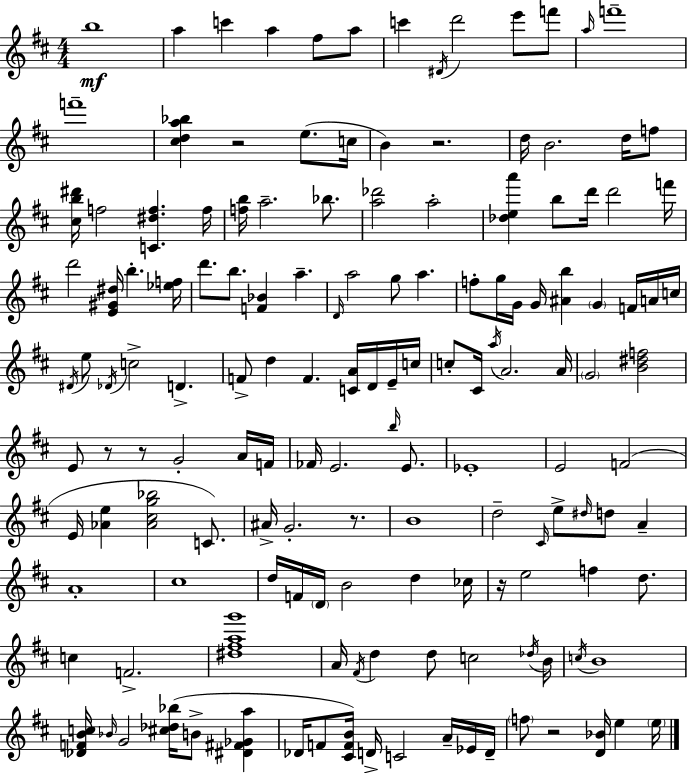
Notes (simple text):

B5/w A5/q C6/q A5/q F#5/e A5/e C6/q {D#4/s} D6/h E6/e F6/e {A5/s} F6/w F6/w [C#5,D5,A5,Bb5]/q R/h E5/e. C5/s B4/q R/h. D5/s B4/h. D5/s F5/e [C#5,B5,D#6]/s F5/h [C4,D#5,F5]/q. F5/s [F5,B5]/s A5/h. Bb5/e. [A5,Db6]/h A5/h [Db5,E5,A6]/q B5/e D6/s D6/h F6/s D6/h [E4,G#4,D#5]/s B5/q. [Eb5,F5]/s D6/e. B5/e. [F4,Bb4]/q A5/q. {D4/s} A5/h G5/e A5/q. F5/e G5/s G4/s G4/s [A#4,B5]/q G4/q F4/s A4/s C5/s {D#4/s} E5/e {Db4/s} C5/h D4/q. F4/e D5/q F4/q. [C4,A4]/s D4/s E4/s C5/s C5/e C#4/s {A5/s} A4/h. A4/s G4/h [B4,D#5,F5]/h E4/e R/e R/e G4/h A4/s F4/s Fb4/s E4/h. {B5/s} E4/e. Eb4/w E4/h F4/h E4/s [Ab4,E5]/q [Ab4,C#5,G5,Bb5]/h C4/e. A#4/s G4/h. R/e. B4/w D5/h {C#4/s} E5/e {D#5/s} D5/e A4/q A4/w C#5/w D5/s F4/s D4/s B4/h D5/q Cb5/s R/s E5/h F5/q D5/e. C5/q F4/h. [D#5,F#5,A5,G6]/w A4/s {F#4/s} D5/q D5/e C5/h {Db5/s} B4/s {C5/s} B4/w [Db4,F4,B4,C5]/s {Bb4/s} G4/h [C#5,Db5,Bb5]/s B4/e [D#4,F#4,Gb4,A5]/q Db4/s F4/e [C#4,F4,B4]/s D4/s C4/h A4/s Eb4/s D4/s F5/e R/h [D4,Bb4]/s E5/q E5/s